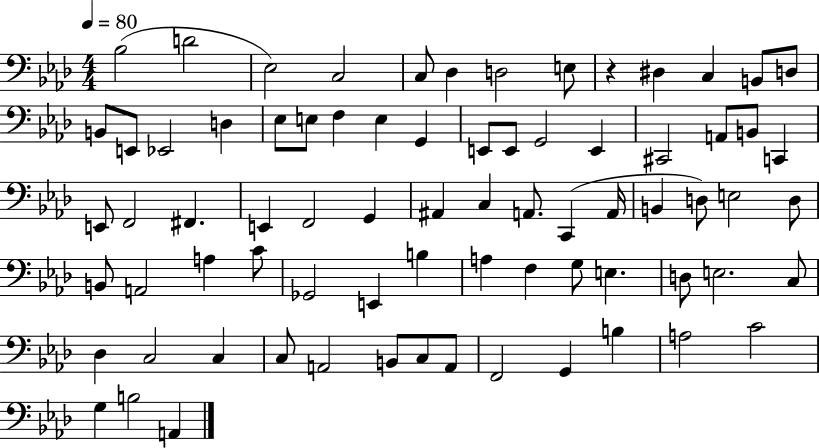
Bb3/h D4/h Eb3/h C3/h C3/e Db3/q D3/h E3/e R/q D#3/q C3/q B2/e D3/e B2/e E2/e Eb2/h D3/q Eb3/e E3/e F3/q E3/q G2/q E2/e E2/e G2/h E2/q C#2/h A2/e B2/e C2/q E2/e F2/h F#2/q. E2/q F2/h G2/q A#2/q C3/q A2/e. C2/q A2/s B2/q D3/e E3/h D3/e B2/e A2/h A3/q C4/e Gb2/h E2/q B3/q A3/q F3/q G3/e E3/q. D3/e E3/h. C3/e Db3/q C3/h C3/q C3/e A2/h B2/e C3/e A2/e F2/h G2/q B3/q A3/h C4/h G3/q B3/h A2/q